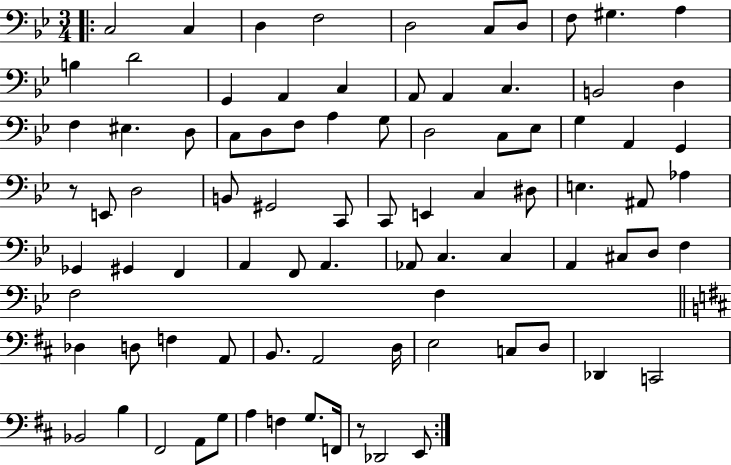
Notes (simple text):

C3/h C3/q D3/q F3/h D3/h C3/e D3/e F3/e G#3/q. A3/q B3/q D4/h G2/q A2/q C3/q A2/e A2/q C3/q. B2/h D3/q F3/q E#3/q. D3/e C3/e D3/e F3/e A3/q G3/e D3/h C3/e Eb3/e G3/q A2/q G2/q R/e E2/e D3/h B2/e G#2/h C2/e C2/e E2/q C3/q D#3/e E3/q. A#2/e Ab3/q Gb2/q G#2/q F2/q A2/q F2/e A2/q. Ab2/e C3/q. C3/q A2/q C#3/e D3/e F3/q F3/h F3/q Db3/q D3/e F3/q A2/e B2/e. A2/h D3/s E3/h C3/e D3/e Db2/q C2/h Bb2/h B3/q F#2/h A2/e G3/e A3/q F3/q G3/e. F2/s R/e Db2/h E2/e